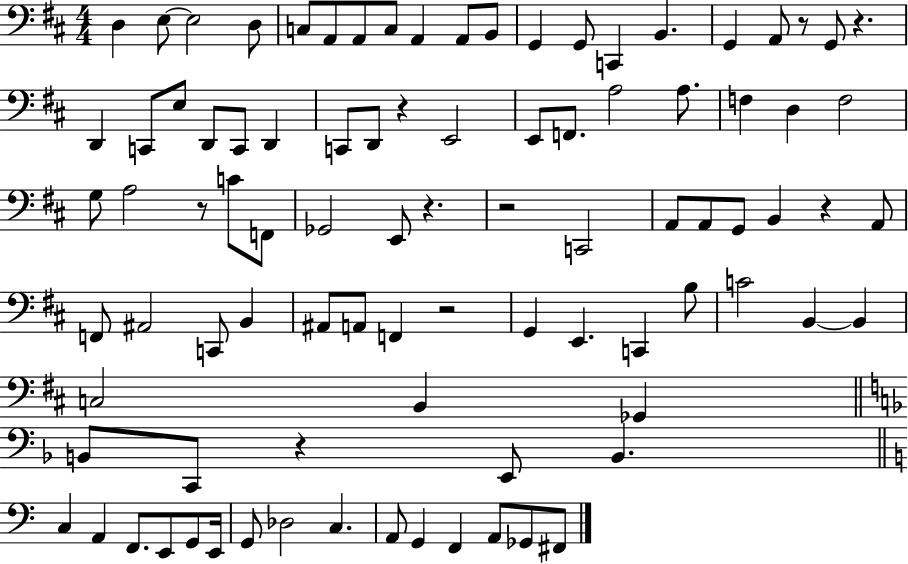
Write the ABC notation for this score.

X:1
T:
M:4/4
L:1/8
K:D clef=bass
D,2 E,- E,4 D, | =C, A,, A,, =C, A,,2 A,, B,, | G,,2 G,, =C,,2 B,,3 | G,,2 A,, z G,, z3 |
D,,2 =C,, E, D,, =C,, D,,2 | =C,, D,, z2 E,,4 | E,, =F,,3/2 A,4 A,3/2 | =F,2 D,2 =F,4 |
G, A,4 z =C =F,, | _G,,4 E,, z3 | z4 =C,,4 | A,, A,, G,, B,,2 z2 A,, |
=F,, ^A,,4 =C,, B,,2 | ^A,, =A,, =F,,2 z4 | G,,2 E,,3 =C,,2 B, | =C4 B,,2- B,,2 |
=C,4 B,,2 _G,,2 ||
K:F clef=bass
=B,, C,, z2 E,, =B,,3 ||
K:Am clef=bass
C,2 A,,2 F,,3/2 E,, G,, E,,/2 | G,, _D,4 C,3 | A,, G,,2 F,,2 A,, _G,, ^F,, |]